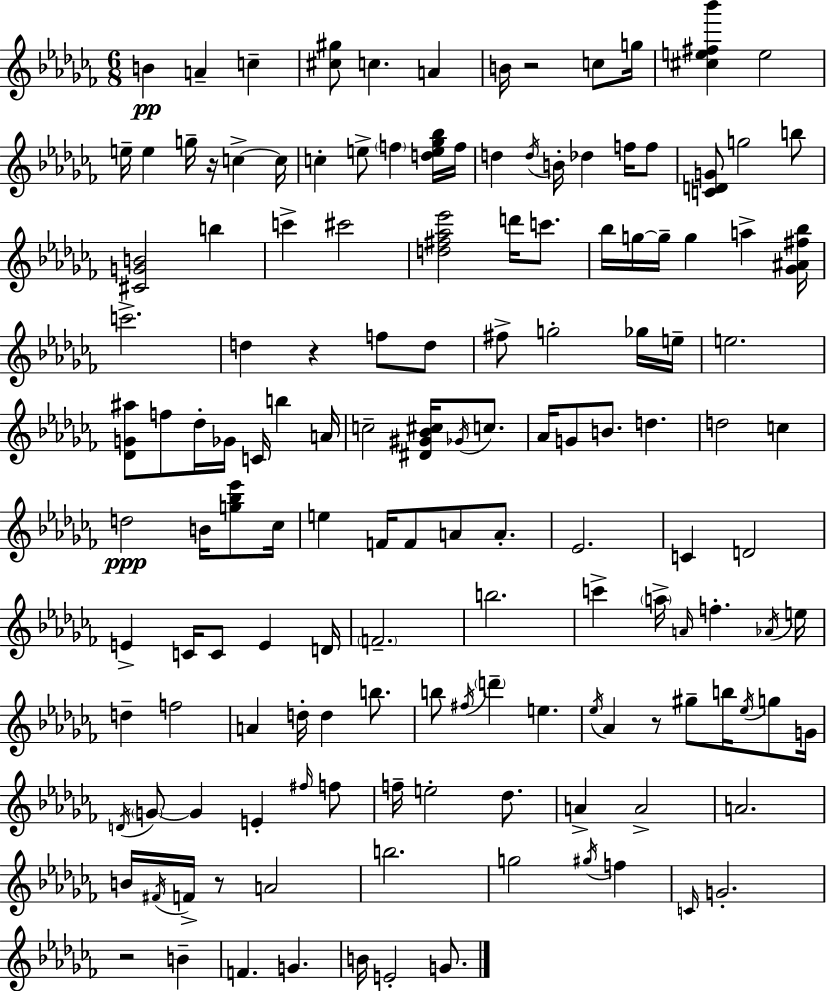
X:1
T:
M:6/8
L:1/8
K:Abm
!pp!=B2 !tenuto!=A2 !tenuto!=c2 | [^c^g] =c3 =A2 | =B/2 z4 =c =g/2 | [^c=e^fb']2 =e4 |
!tenuto!=e/2 =e2 !tenuto!=g/2 z/2 !accent!=c2- =c/2 | .=c2 !accent!=e =f2 [=d=egb]/2 =f/2 | =d2 {/=d/2} .=B/2 _d2 =f/2 =f | [=C=D=G] =g4 =b |
[^C=G=B]4 =b2 | !accent!=c'2 ^c'4 | [=d^fae']4 =d'/2 =c'3/2 | b/2 =g/2- !tenuto!=g/2 =g2 !accent!=a2 [_G^A^fb]/2 |
!accent!=c'6 | =d2 z2 =f =d | !accent!^f .=g4 _g/2 !tenuto!=e/2 | =e6 |
[D=G^a] =f .d/2 _G/2 =C/2 =b2 =A/2 | !tenuto!=c4 [^D^GB^c]/2 {/_G/2} =c3/2 | A/2 =G =B3/2 =d3 | =d4 =c2 |
!ppp!=d4 =B/2 [=g_be'] c/2 | =e2 =F/2 =F =A .=A3/2 | E6 | =C2 =D4 |
!accent!=E2 =C/2 =C =E2 =D/2 | !tenuto!=F6 | =b6 | !accent!=c'2 !accent!=a/2 {=A/2} .=f3 {/_A/2} =e/2 |
!tenuto!=d2 =f4 | =A2 .=d/2 =d2 =b3/2 | =b {/^f/2} !tenuto!=d'2 =e3 | {/e/2} A2 z !tenuto!^g =b/2 {/e/2} =g =G/2 |
{/=D/2} =G- =G2 .=E2 {^f/2} =f | !tenuto!=f/2 .=e4 d3/2 | !accent!=A2 !accent!=A4 | =A6 |
=B/2 {/^F/2} !accent!=F/2 z =A4 | =b6 | =g4 {/^g/2} =f2 | {=C/2} .=G6 |
z4 !tenuto!=B2 | =F3 =G3 | =B/2 .=E4 =G3/2 |]